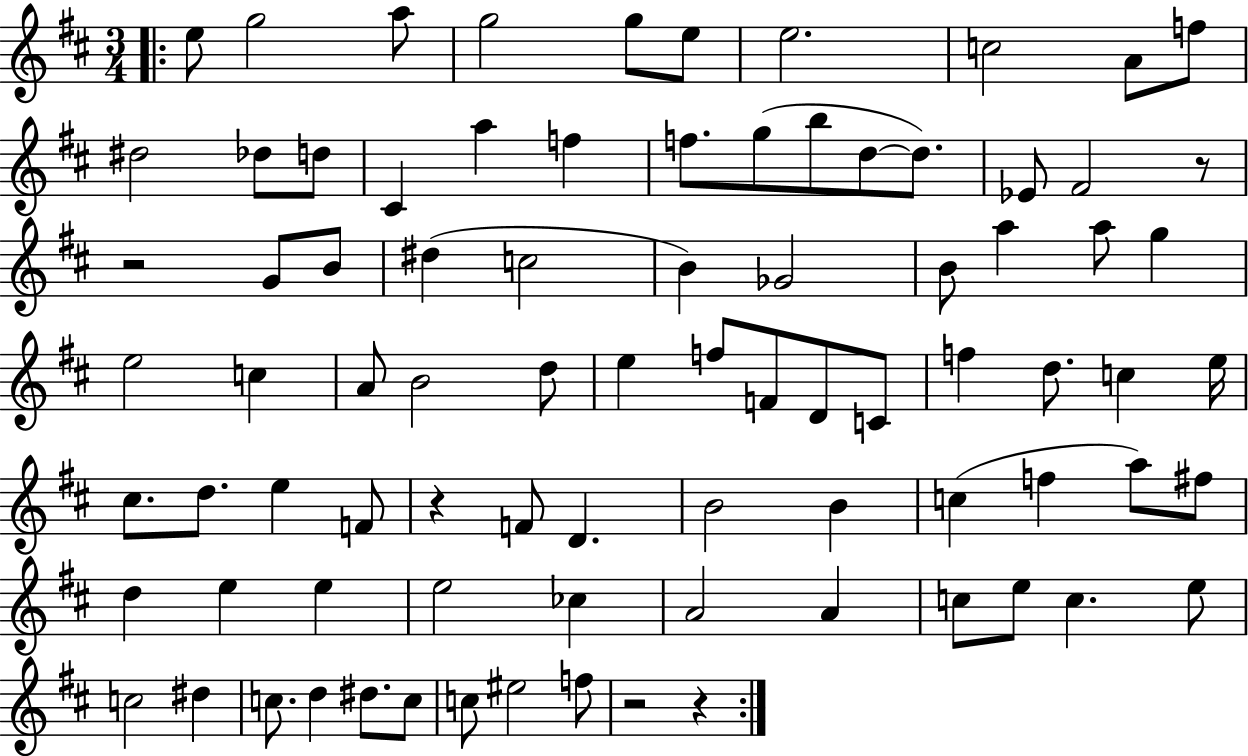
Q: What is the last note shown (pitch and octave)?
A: F5